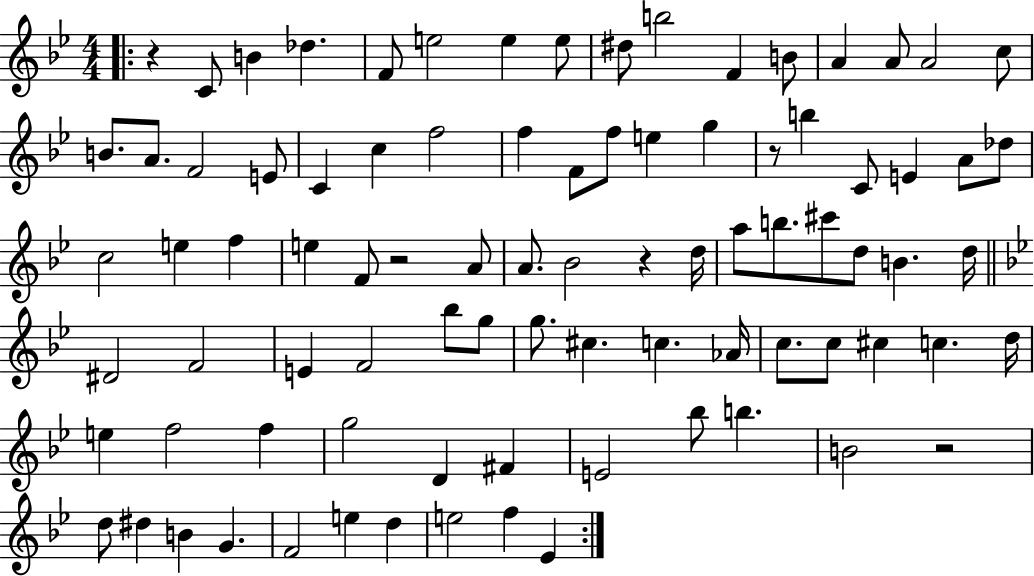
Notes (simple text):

R/q C4/e B4/q Db5/q. F4/e E5/h E5/q E5/e D#5/e B5/h F4/q B4/e A4/q A4/e A4/h C5/e B4/e. A4/e. F4/h E4/e C4/q C5/q F5/h F5/q F4/e F5/e E5/q G5/q R/e B5/q C4/e E4/q A4/e Db5/e C5/h E5/q F5/q E5/q F4/e R/h A4/e A4/e. Bb4/h R/q D5/s A5/e B5/e. C#6/e D5/e B4/q. D5/s D#4/h F4/h E4/q F4/h Bb5/e G5/e G5/e. C#5/q. C5/q. Ab4/s C5/e. C5/e C#5/q C5/q. D5/s E5/q F5/h F5/q G5/h D4/q F#4/q E4/h Bb5/e B5/q. B4/h R/h D5/e D#5/q B4/q G4/q. F4/h E5/q D5/q E5/h F5/q Eb4/q